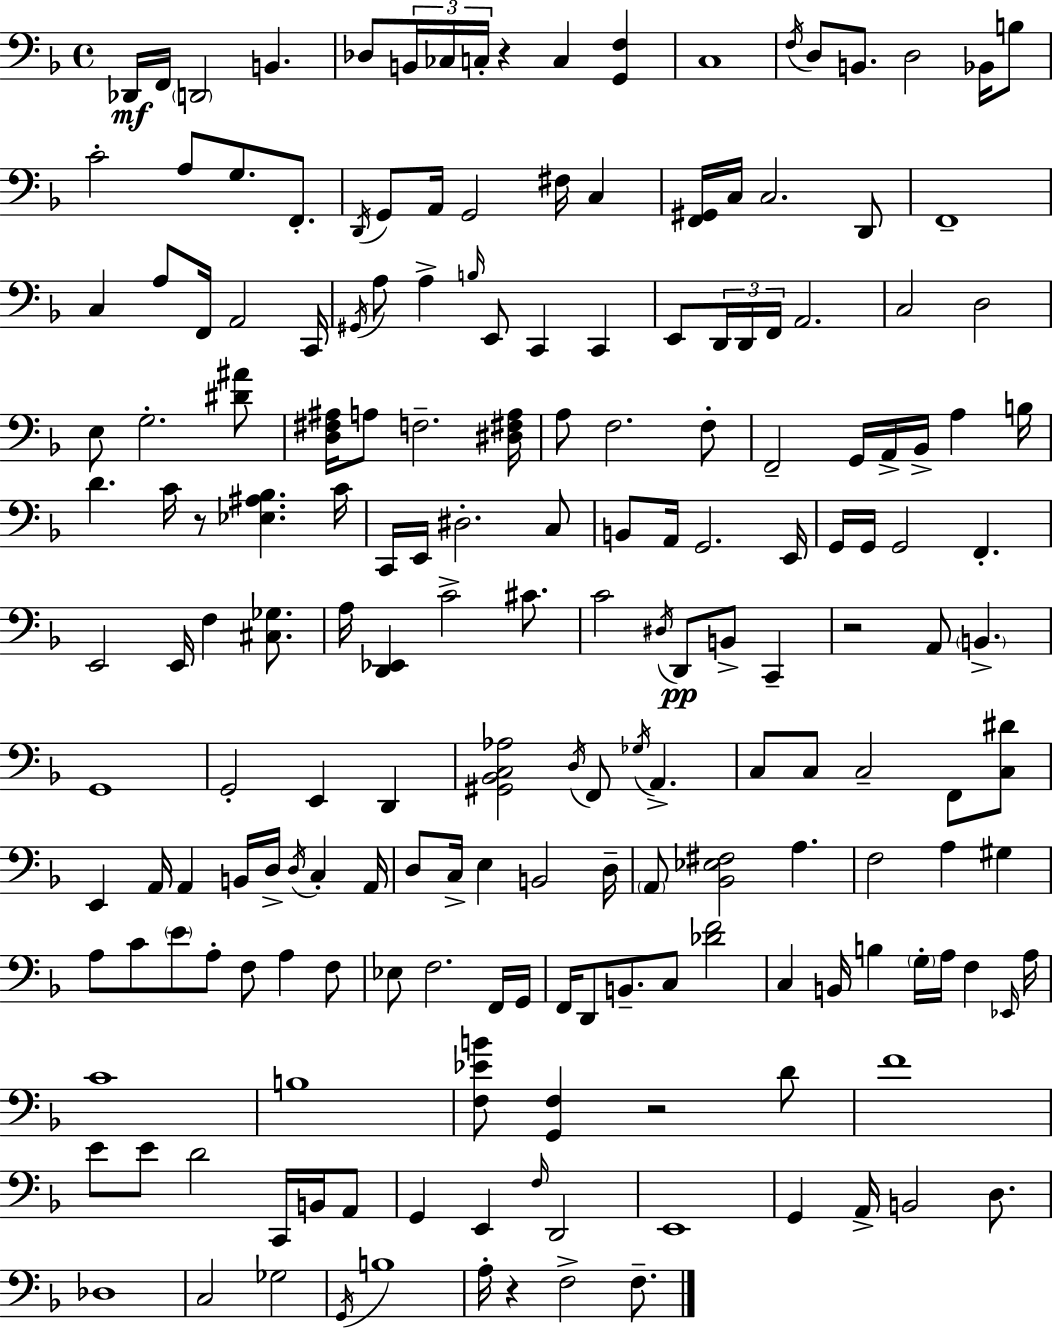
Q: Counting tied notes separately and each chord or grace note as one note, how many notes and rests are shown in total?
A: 189